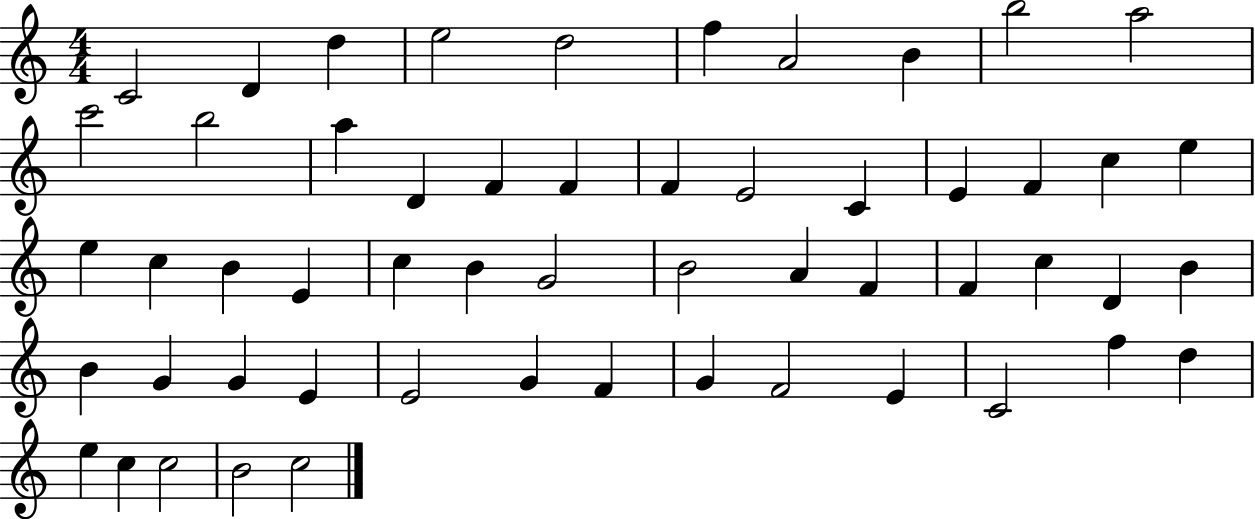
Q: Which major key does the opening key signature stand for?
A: C major